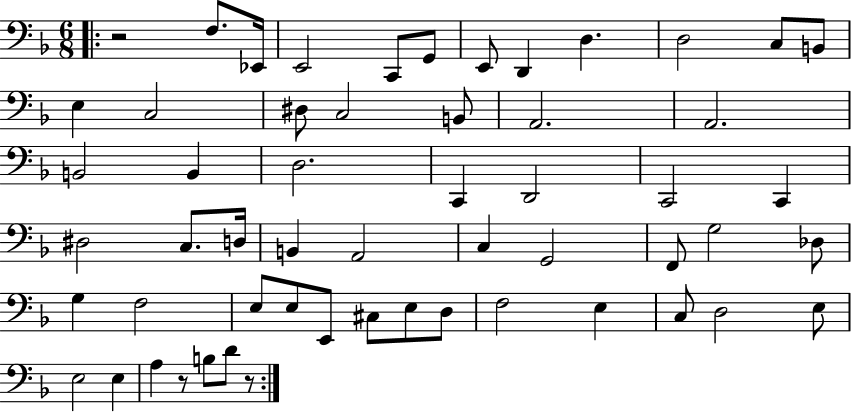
{
  \clef bass
  \numericTimeSignature
  \time 6/8
  \key f \major
  \repeat volta 2 { \bar ".|:" r2 f8. ees,16 | e,2 c,8 g,8 | e,8 d,4 d4. | d2 c8 b,8 | \break e4 c2 | dis8 c2 b,8 | a,2. | a,2. | \break b,2 b,4 | d2. | c,4 d,2 | c,2 c,4 | \break dis2 c8. d16 | b,4 a,2 | c4 g,2 | f,8 g2 des8 | \break g4 f2 | e8 e8 e,8 cis8 e8 d8 | f2 e4 | c8 d2 e8 | \break e2 e4 | a4 r8 b8 d'8 r8 | }
}